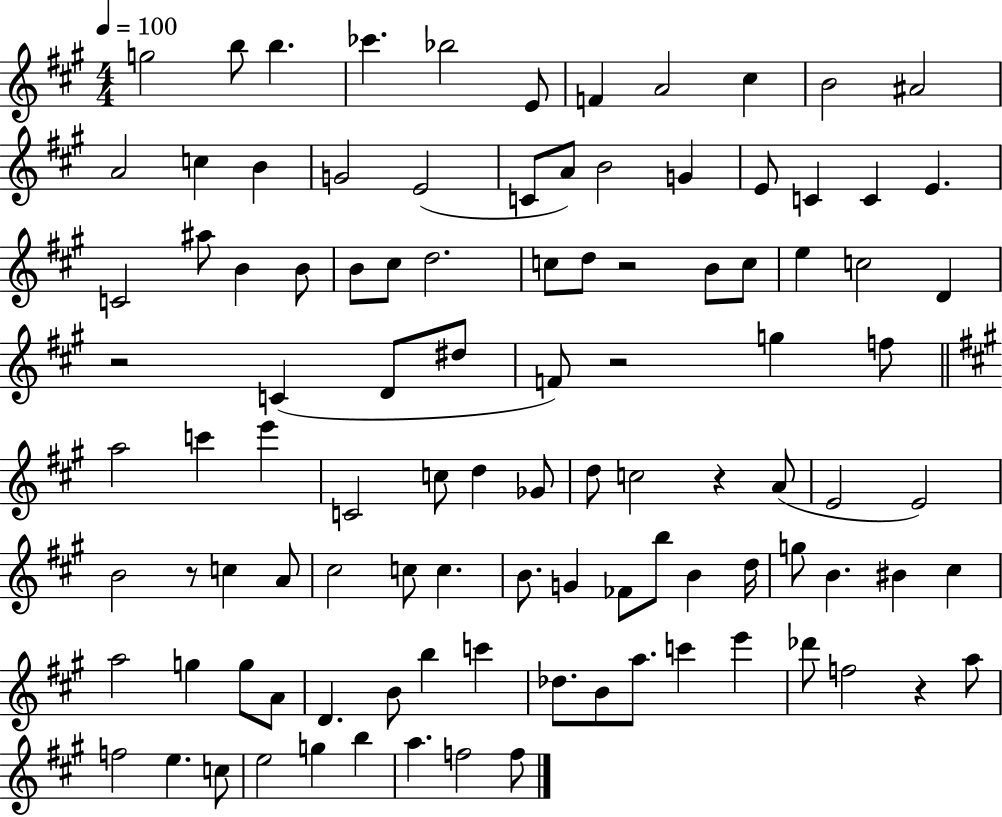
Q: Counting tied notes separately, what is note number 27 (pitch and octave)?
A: B4